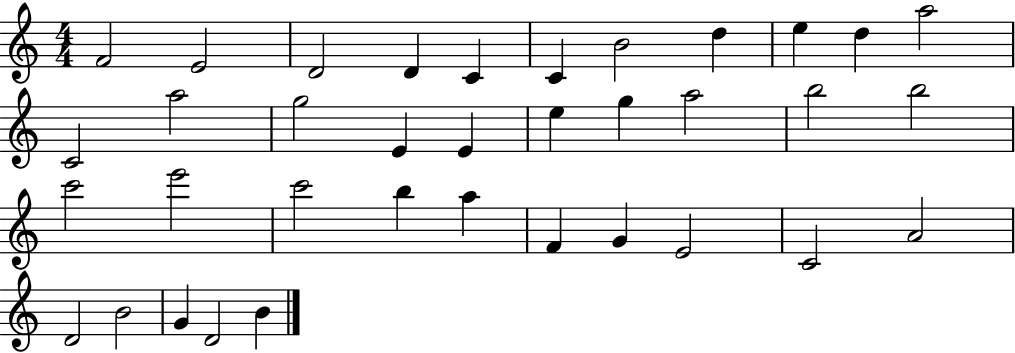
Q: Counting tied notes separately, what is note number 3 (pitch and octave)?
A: D4